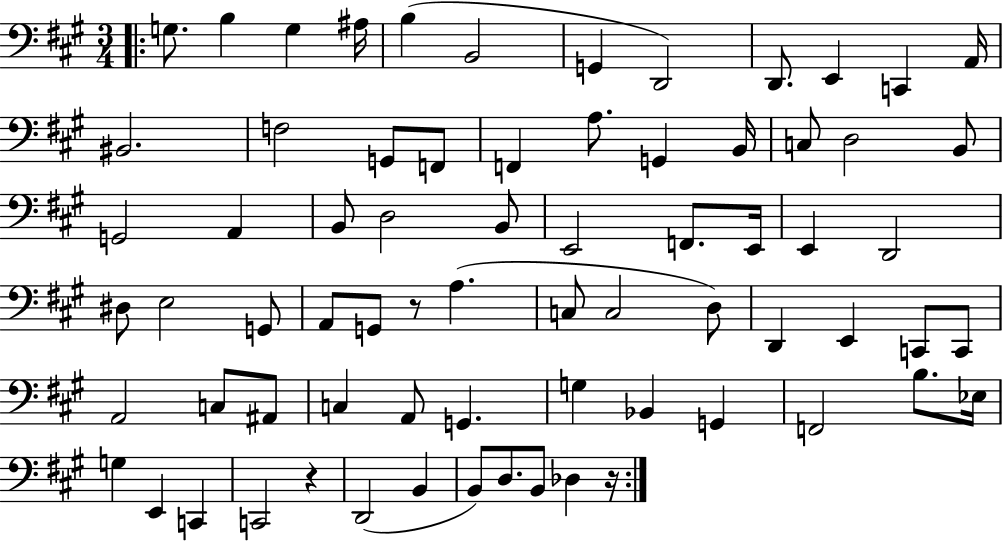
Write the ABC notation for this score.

X:1
T:
M:3/4
L:1/8
K:A clef=bass
|: =G,3/2 B,2 =G,2 ^A,/2 | (B,2 B,,4 | =G,,2 D,,4) | D,,3/2 E,,2 =C,,2 A,,/2 |
^B,,6 | =F,4 =G,, =F,, | =F,,2 A,3/2 =G,,2 B,,/2 | =C, D,4 B,, |
=G,,4 A,,2 | B,, D,4 B,, | E,,4 =F,,3/2 E,,/2 | E,,2 D,,4 |
^D, E,4 =G,, | A,, =G,, z (A,3 | =C, =C,4 D,) | D,,2 E,,2 =C,, =C,, |
A,,4 =C, ^A,, | =C,2 A,, =G,,3 | =G,2 _B,,2 =G,,2 | =F,,4 B,3/2 _E,/2 |
=G,2 E,,2 =C,,2 | =C,,4 z2 | (D,,4 B,,2 | B,,) D,3/2 B,, _D,2 z/2 :|